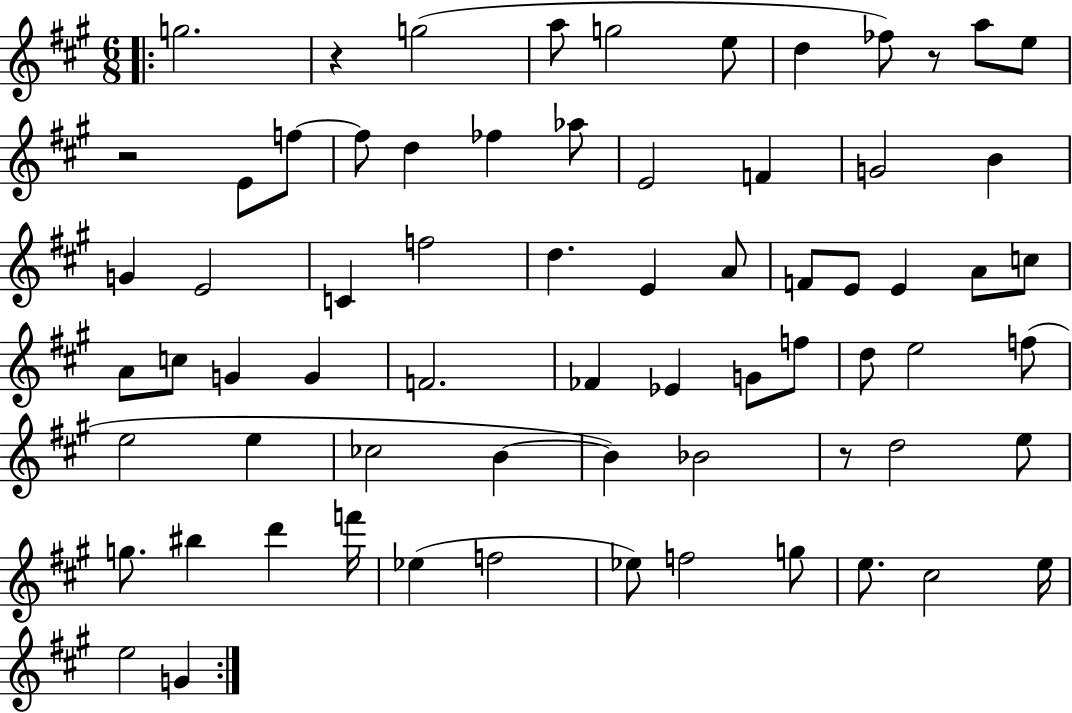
{
  \clef treble
  \numericTimeSignature
  \time 6/8
  \key a \major
  \repeat volta 2 { \bar ".|:" g''2. | r4 g''2( | a''8 g''2 e''8 | d''4 fes''8) r8 a''8 e''8 | \break r2 e'8 f''8~ | f''8 d''4 fes''4 aes''8 | e'2 f'4 | g'2 b'4 | \break g'4 e'2 | c'4 f''2 | d''4. e'4 a'8 | f'8 e'8 e'4 a'8 c''8 | \break a'8 c''8 g'4 g'4 | f'2. | fes'4 ees'4 g'8 f''8 | d''8 e''2 f''8( | \break e''2 e''4 | ces''2 b'4~ | b'4) bes'2 | r8 d''2 e''8 | \break g''8. bis''4 d'''4 f'''16 | ees''4( f''2 | ees''8) f''2 g''8 | e''8. cis''2 e''16 | \break e''2 g'4 | }
}